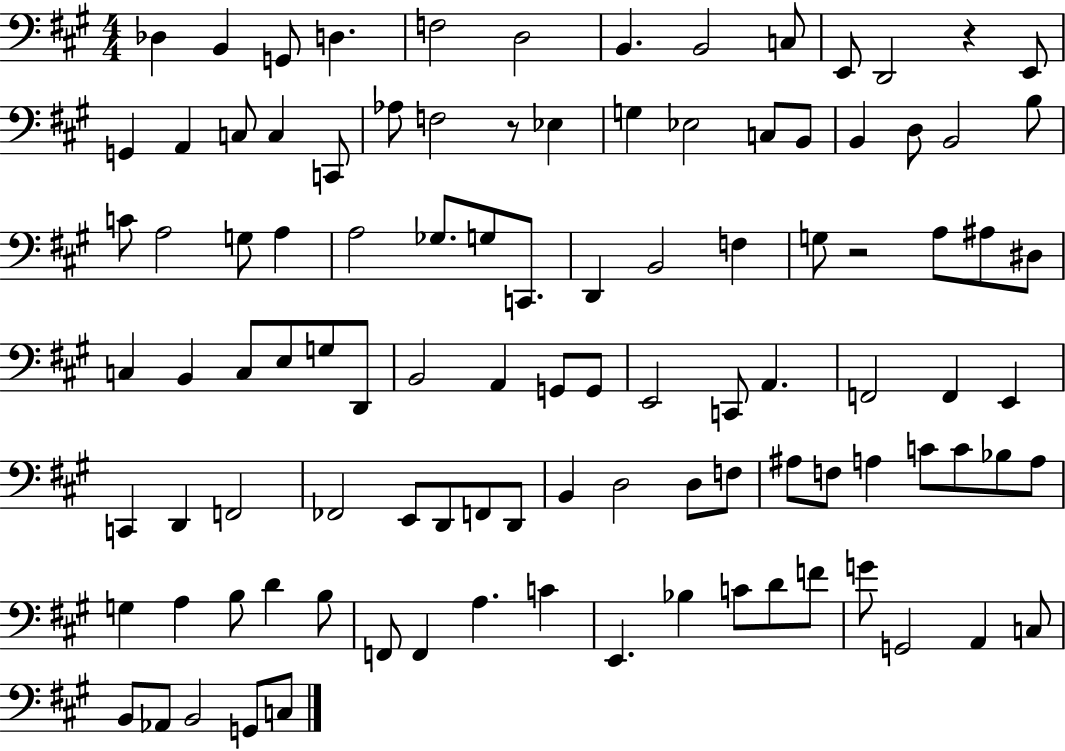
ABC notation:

X:1
T:
M:4/4
L:1/8
K:A clef=bass
_D,2 B,,2 =G,, =D,3 | =F,4 D,4 | B,,3 B,,4 =C, | E,, D,,4 z2 E,, |
=G,,2 A,,2 =C, =C,2 =C,, | _A, =F,4 z _E,2 | =G,2 _E,4 =C, B,, | B,,2 D, B,,4 B, |
=C A,4 =G, A,2 | A,4 _G,3/2 =G, =C,,3/2 | D,,2 B,,4 =F,2 | =G, z4 A, ^A, ^D, |
=C,2 B,,2 =C, E, =G, D,, | B,,4 A,,2 =G,, =G,, | E,,4 =C,, A,,3 | =F,,4 =F,,2 E,,2 |
=C,,2 D,,2 =F,,4 | _F,,4 E,, D,, =F,, D,, | B,,2 D,4 D, =F, | ^A, =F, =A,2 =C =C _B, =A, |
=G,2 A,2 B, D2 B, | =F,, =F,,2 A,3 =C2 | E,,3 _B,2 =C D =F | =G =G,,4 A,,2 =C, |
B,, _A,, B,,4 =G,, =C, |]